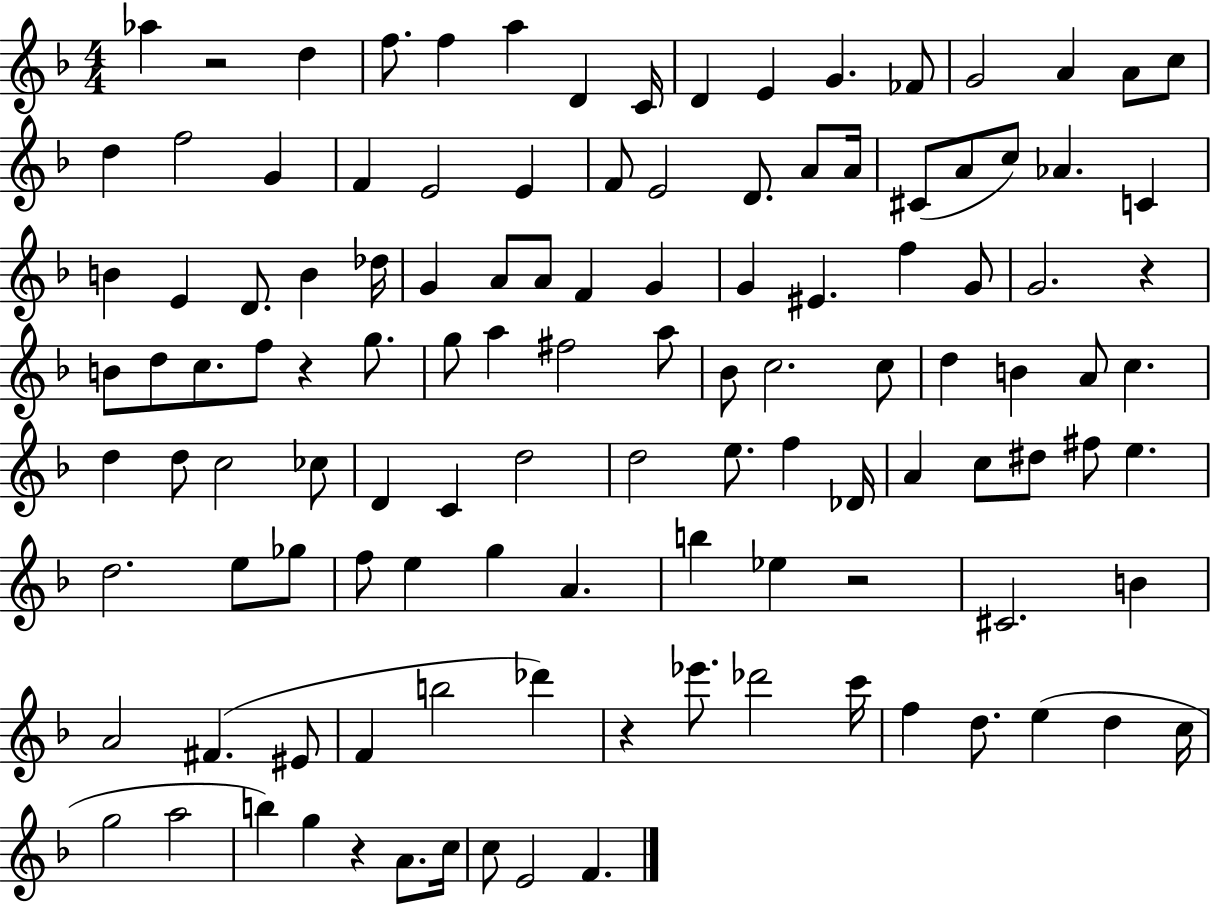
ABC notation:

X:1
T:
M:4/4
L:1/8
K:F
_a2 z4 d2 | f3/2 f2 a2 D2 C/2 | D2 E2 G3 _F | G4 A2 A c |
d2 f4 G2 | F2 E4 E2 | F E4 D3/2 A A/2 | (^C A =c) _A3 =C2 |
=B2 E2 D3/2 =B2 _d/2 | G2 A A F2 G2 | G2 ^E3 f2 G | G6 z2 |
=B d c3/2 f z2 g3/2 | g a2 ^f4 a | B c6 c | d2 =B2 A c3 |
d2 d c4 _c | D2 C2 d4 | d4 e3/2 f2 _D/2 | A2 c ^d ^f e3 |
d6 e _g | f e2 g2 A3 | =b2 _e2 z4 | ^C6 =B2 |
A4 (^F3 ^E | F2 =b4 _d'2) | z2 _e'3/2 _d'4 c'/2 | f2 d3/2 (e2 d2 c/2 |
g4 a4 | =b2) g2 z2 A3/2 c/2 | c E4 F3 |]